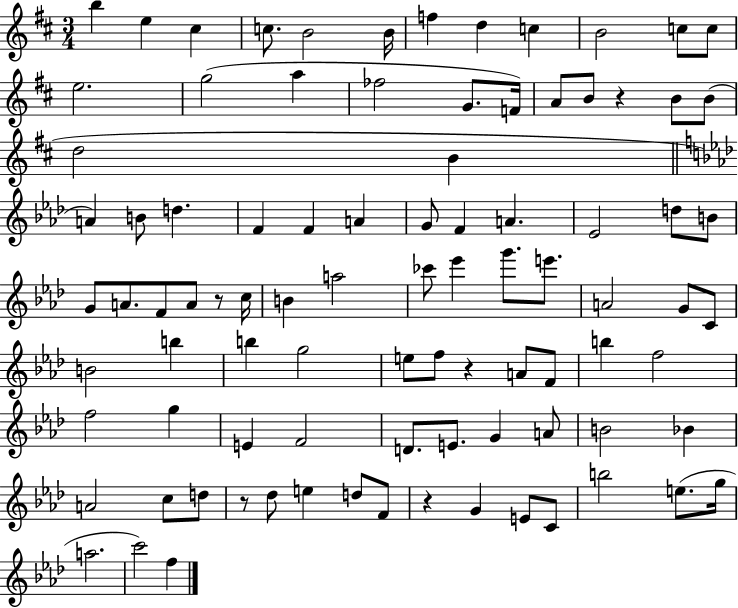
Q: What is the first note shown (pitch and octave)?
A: B5